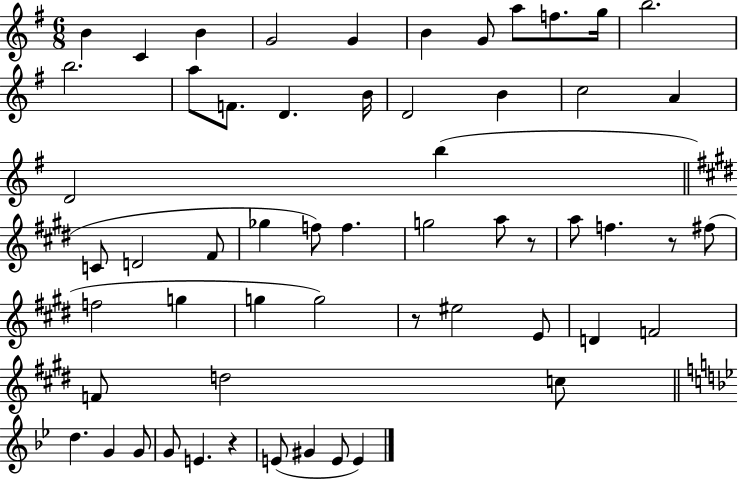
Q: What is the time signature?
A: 6/8